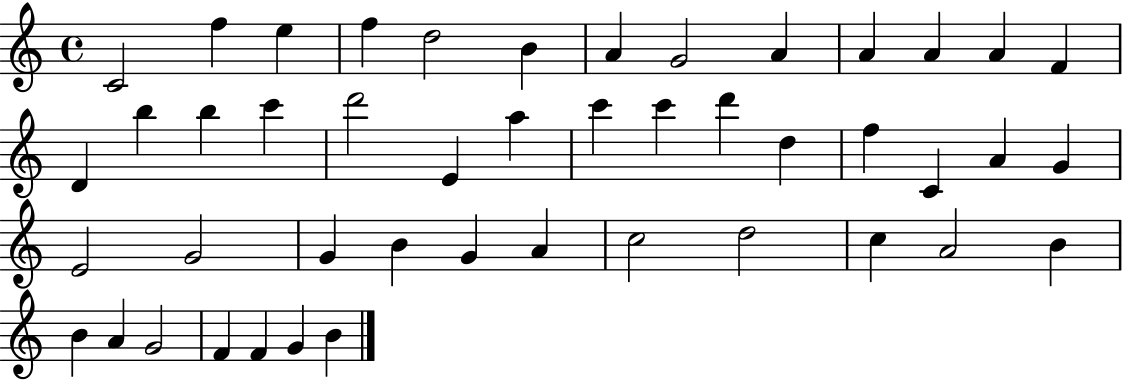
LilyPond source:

{
  \clef treble
  \time 4/4
  \defaultTimeSignature
  \key c \major
  c'2 f''4 e''4 | f''4 d''2 b'4 | a'4 g'2 a'4 | a'4 a'4 a'4 f'4 | \break d'4 b''4 b''4 c'''4 | d'''2 e'4 a''4 | c'''4 c'''4 d'''4 d''4 | f''4 c'4 a'4 g'4 | \break e'2 g'2 | g'4 b'4 g'4 a'4 | c''2 d''2 | c''4 a'2 b'4 | \break b'4 a'4 g'2 | f'4 f'4 g'4 b'4 | \bar "|."
}